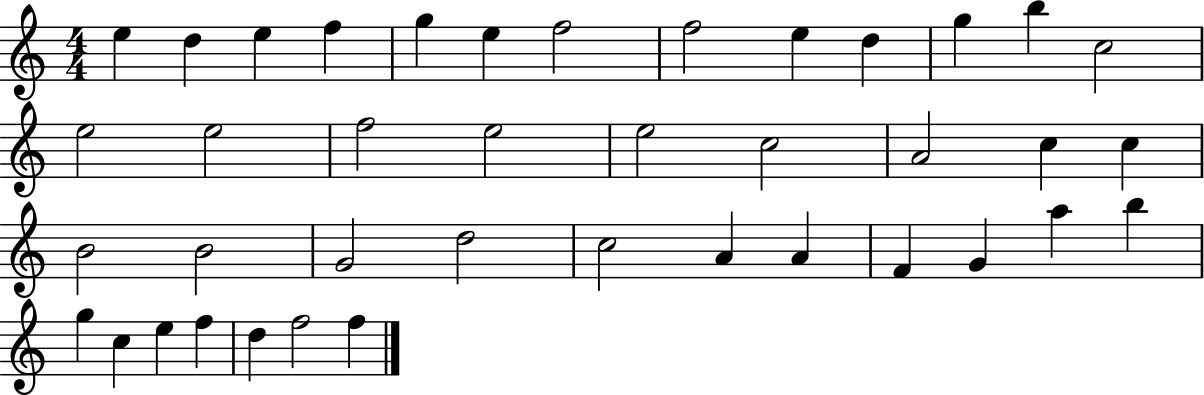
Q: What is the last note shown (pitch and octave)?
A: F5